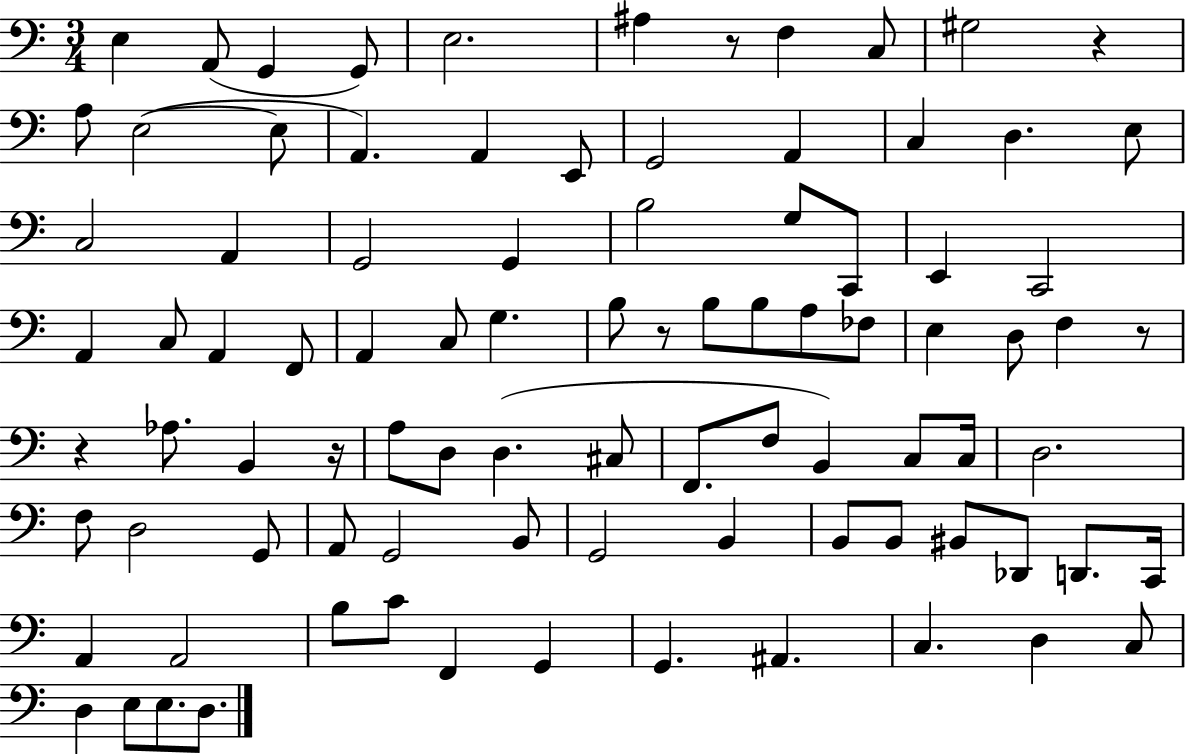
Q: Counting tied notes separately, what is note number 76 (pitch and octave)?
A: G2